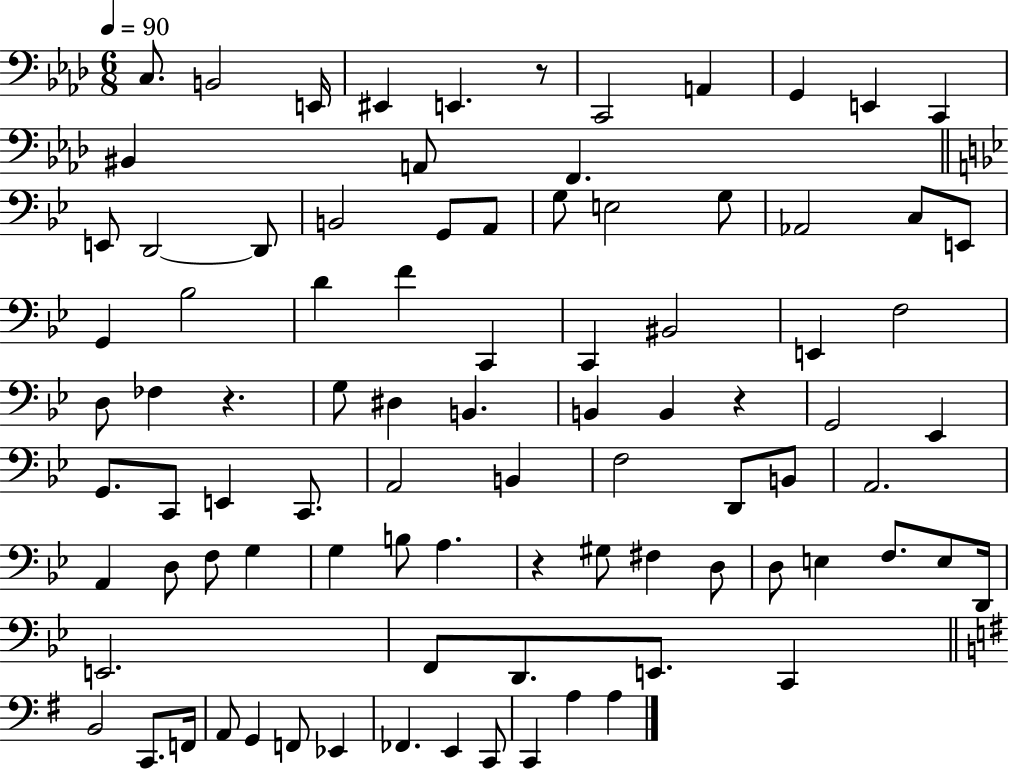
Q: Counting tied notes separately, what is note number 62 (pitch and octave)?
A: F#3